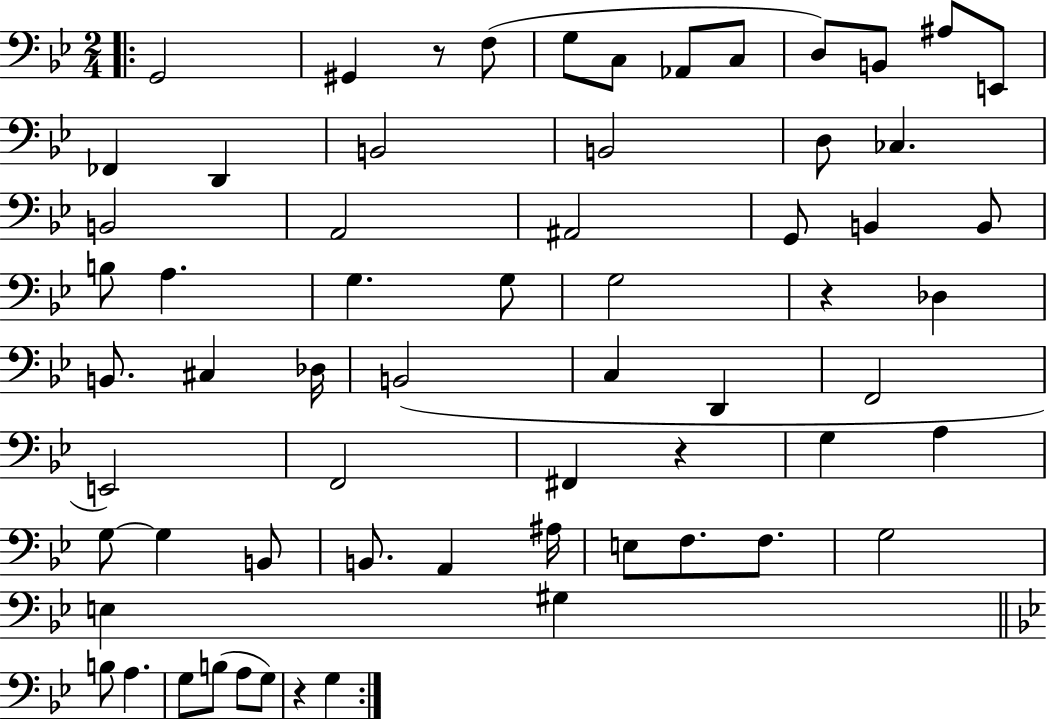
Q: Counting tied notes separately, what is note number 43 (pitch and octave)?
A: G3